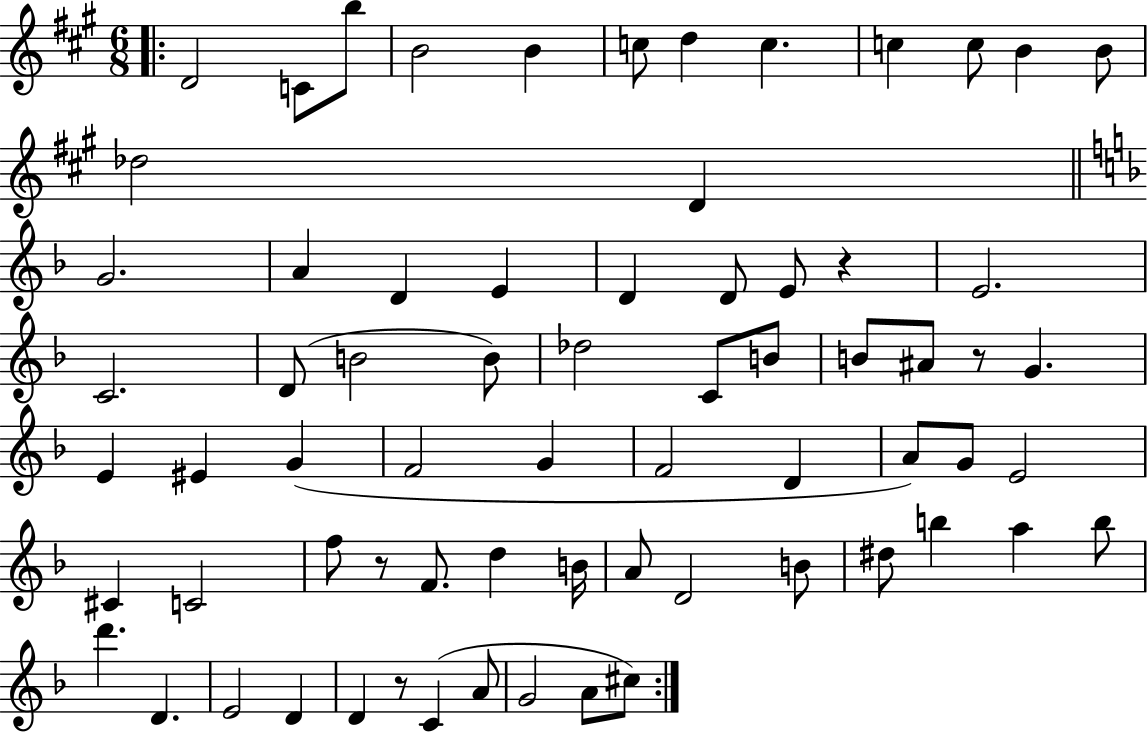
{
  \clef treble
  \numericTimeSignature
  \time 6/8
  \key a \major
  \repeat volta 2 { \bar ".|:" d'2 c'8 b''8 | b'2 b'4 | c''8 d''4 c''4. | c''4 c''8 b'4 b'8 | \break des''2 d'4 | \bar "||" \break \key f \major g'2. | a'4 d'4 e'4 | d'4 d'8 e'8 r4 | e'2. | \break c'2. | d'8( b'2 b'8) | des''2 c'8 b'8 | b'8 ais'8 r8 g'4. | \break e'4 eis'4 g'4( | f'2 g'4 | f'2 d'4 | a'8) g'8 e'2 | \break cis'4 c'2 | f''8 r8 f'8. d''4 b'16 | a'8 d'2 b'8 | dis''8 b''4 a''4 b''8 | \break d'''4. d'4. | e'2 d'4 | d'4 r8 c'4( a'8 | g'2 a'8 cis''8) | \break }
}